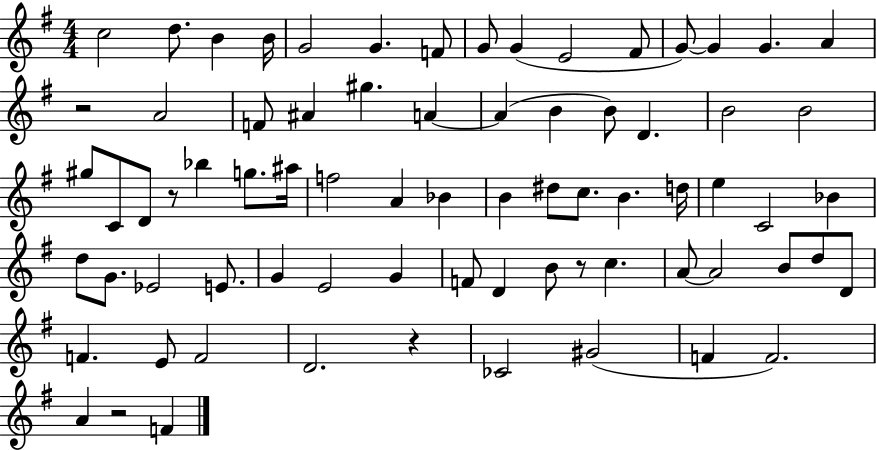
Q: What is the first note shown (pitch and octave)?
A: C5